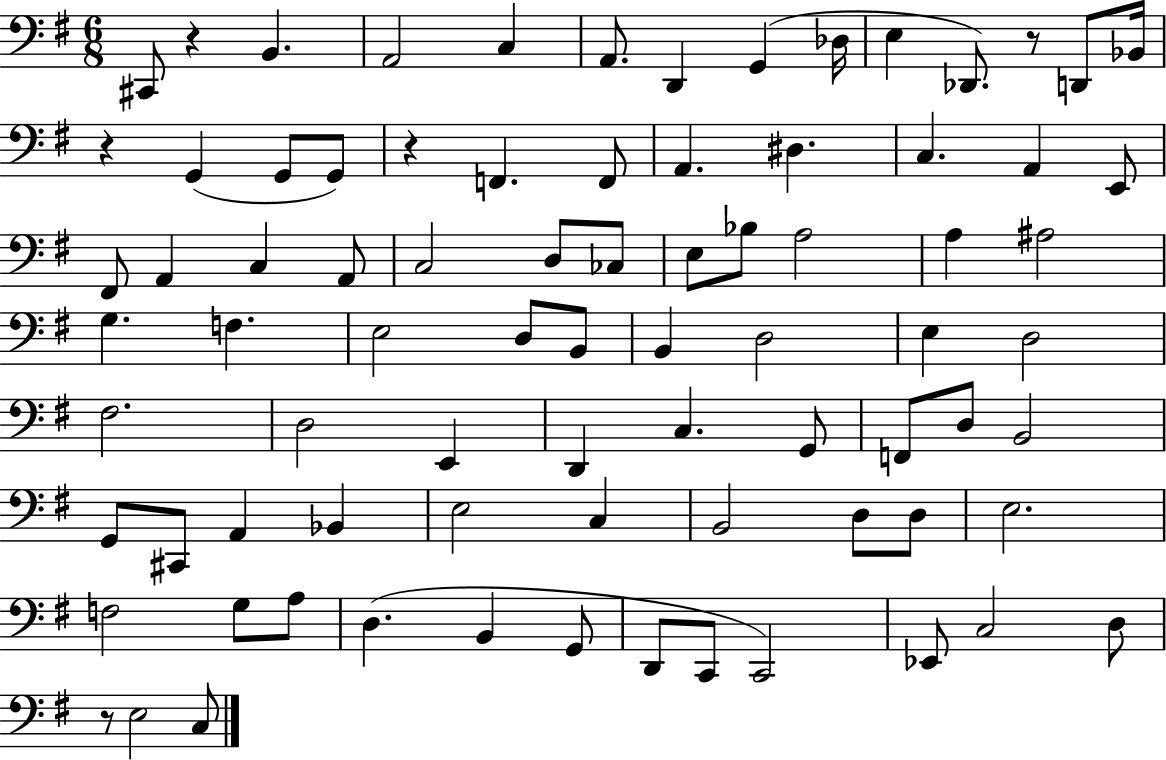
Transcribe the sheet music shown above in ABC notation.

X:1
T:
M:6/8
L:1/8
K:G clef=bass
^C,, z2 B,,3 | A,,4 C,2 | A,,3/2 D,,2 (G,,2 _D,/2 | E,2 _D,,3/2) z =D,, _B,,/2 |
z2 (G,,2 G,, G,,) | z2 =F,,3 =F,, | A,,3 ^D,3 | C,3 A,,2 E,, |
F,, A,,2 C,2 A,, | C,4 D, _C, | E, _B, A,4 | A,2 ^A,4 |
G,3 =F,3 | E,4 D, B,, | B,,2 D,4 | E,2 D,4 |
F,6 | D,4 E,,2 | D,,2 C,3 G,, | =F,, D, B,,4 |
G,, ^C,, A,,2 _B,,2 | E,4 C,2 | B,,4 D, D, | E,6 |
=F,4 G, A, | (D,3 B,,2 G,, | D,, C,, C,,4) | _E,, C,4 D, |
z E,4 C, |]